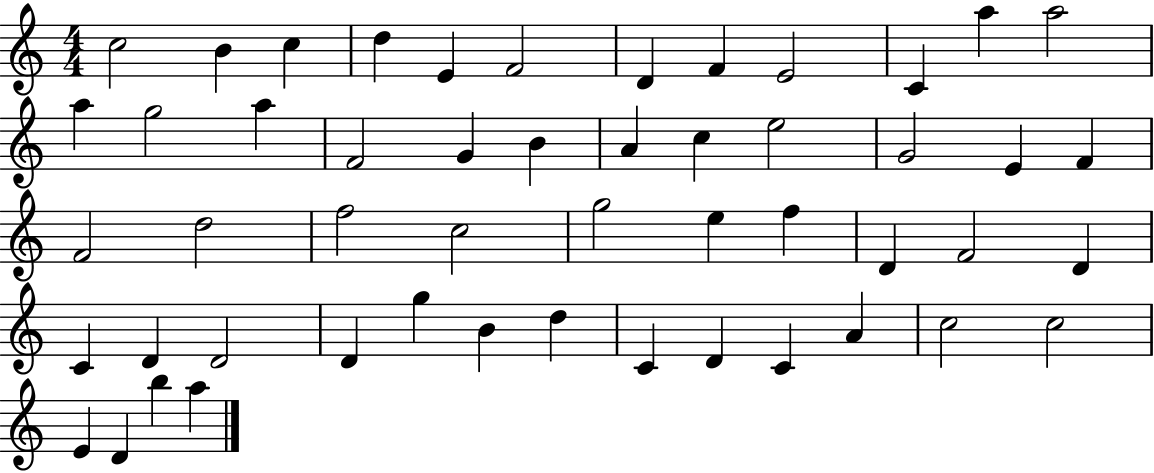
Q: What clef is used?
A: treble